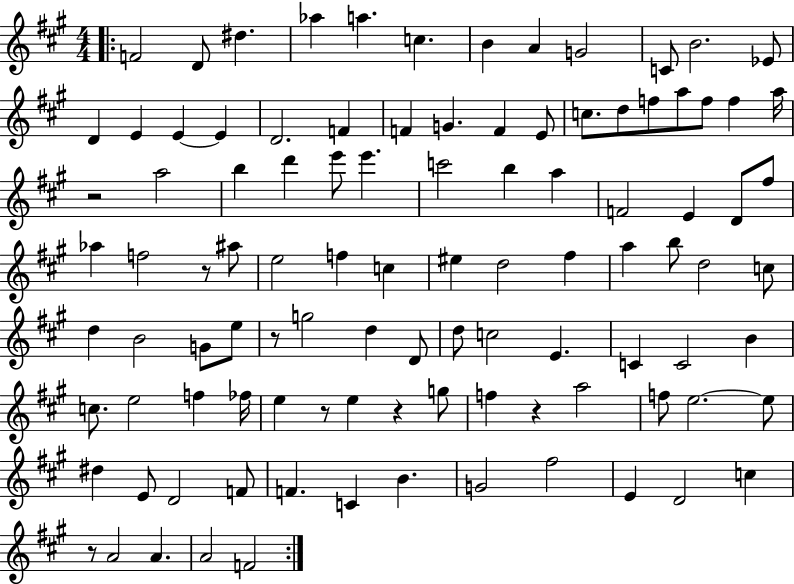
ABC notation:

X:1
T:
M:4/4
L:1/8
K:A
|: =F4 D ^d3 | _a2 =a3 =c3 | B2 A2 =G4 | =C B6 _E |
D2 E2 E2- E2 | D6 =F2 | =F2 =G3 =F2 E | =c3/2 d =f a =f =f2 a/2 |
z4 a4 | b2 d'2 e' e'3 | =c'4 b2 a2 | =F4 E2 D ^f |
_a2 =f4 z ^a | e4 =f2 =c2 | ^e2 d4 f2 | a2 b d4 =c |
d2 B4 =G e | z =g4 d2 D | d =c4 E3 | =C2 =C4 B2 |
=c3/2 e4 =f2 _f/2 | e2 z e2 z2 =g | =f2 z2 a4 | =f e6- e |
^d2 E =D4 =F | =F3 =C2 B3 | =G4 f4 | E2 D4 =c2 |
z A4 A3 | A4 =F4 :|